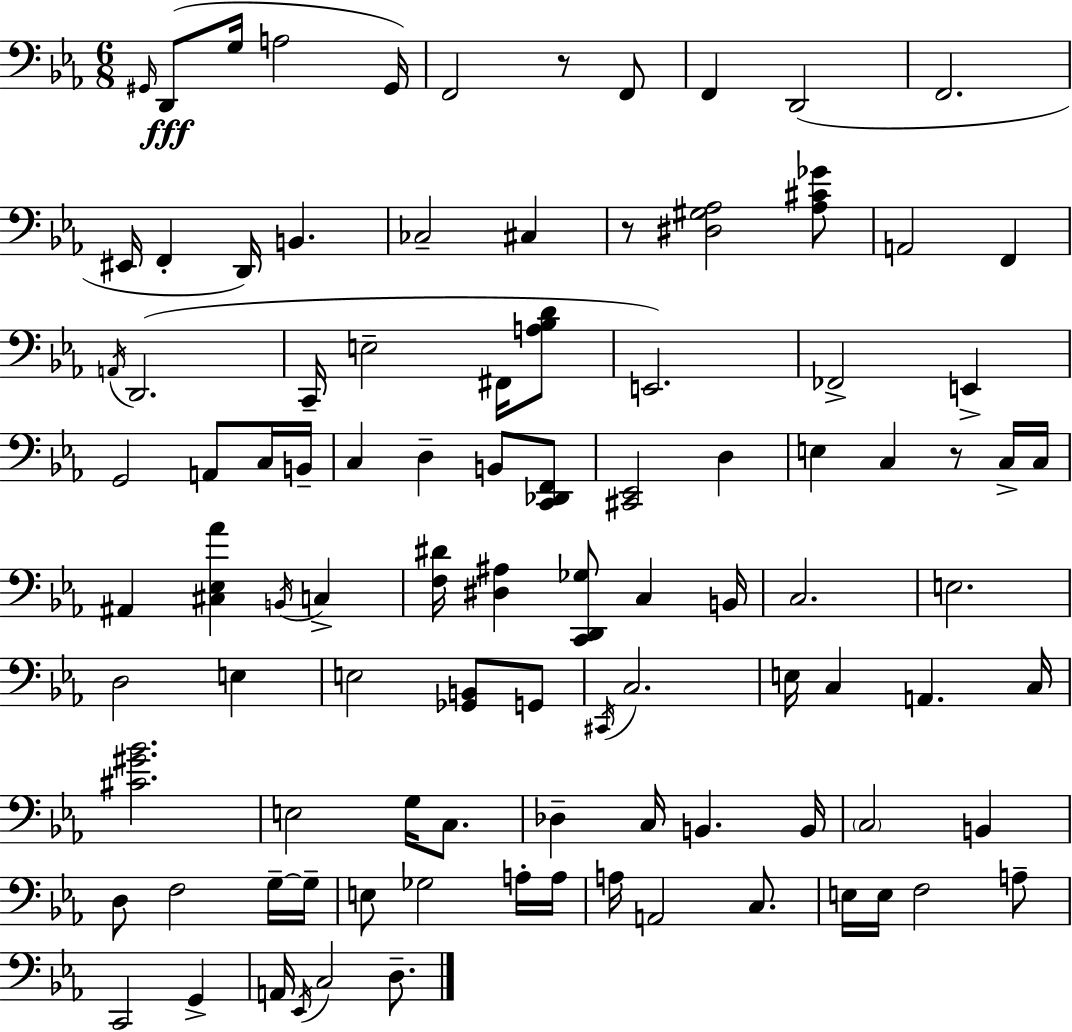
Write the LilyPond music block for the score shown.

{
  \clef bass
  \numericTimeSignature
  \time 6/8
  \key ees \major
  \grace { gis,16 }(\fff d,8 g16 a2 gis,16) | f,2 r8 f,8 | f,4 d,2( | f,2. | \break eis,16 f,4-. d,16) b,4. | ces2-- cis4 | r8 <dis gis aes>2 <aes cis' ges'>8 | a,2 f,4 | \break \acciaccatura { a,16 } d,2.( | c,16-- e2-- fis,16 <a bes d'>8 | e,2.) | fes,2-> e,4-> | \break g,2 a,8 c16 b,16-- | c4 d4-- b,8 <c, des, f,>8 | <cis, ees,>2 d4 | e4 c4 r8 c16-> c16 | \break ais,4 <cis ees aes'>4 \acciaccatura { b,16 } c4-> | <f dis'>16 <dis ais>4 <c, d, ges>8 c4 b,16 | c2. | e2. | \break d2 e4 | e2 <ges, b,>8 g,8 | \acciaccatura { cis,16 } c2. | e16 c4 a,4. c16 | \break <cis' gis' bes'>2. | e2 g16 c8. | des4-- c16 b,4. b,16 | \parenthesize c2 b,4 | \break d8 f2 g16--~ g16-- | e8 ges2 a16-. a16 | a16 a,2 c8. | e16 e16 f2 a8-- | \break c,2 g,4-> | a,16 \acciaccatura { ees,16 } c2 d8.-- | \bar "|."
}